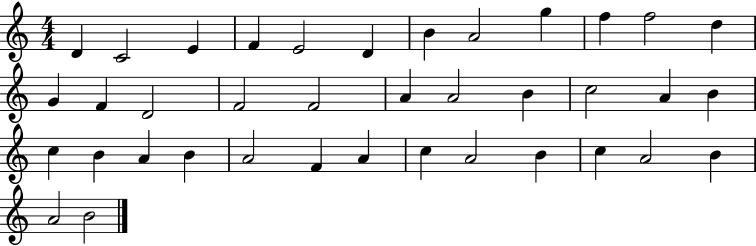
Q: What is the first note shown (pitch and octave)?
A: D4